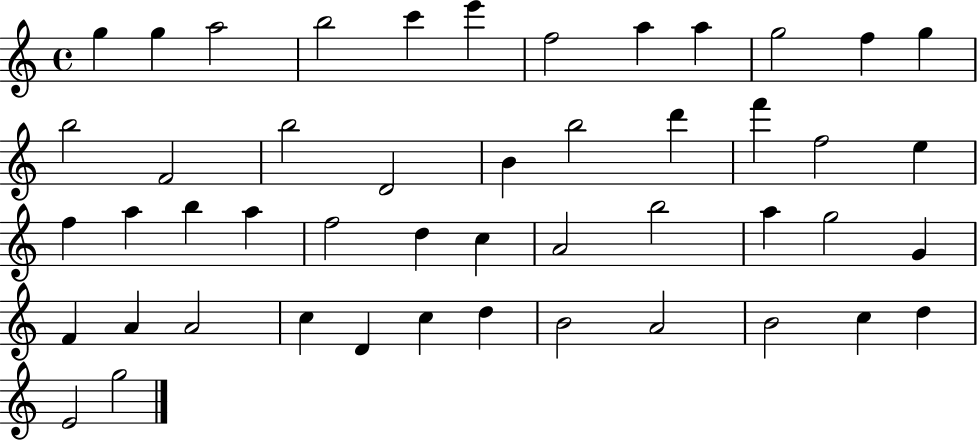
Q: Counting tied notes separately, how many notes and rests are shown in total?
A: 48